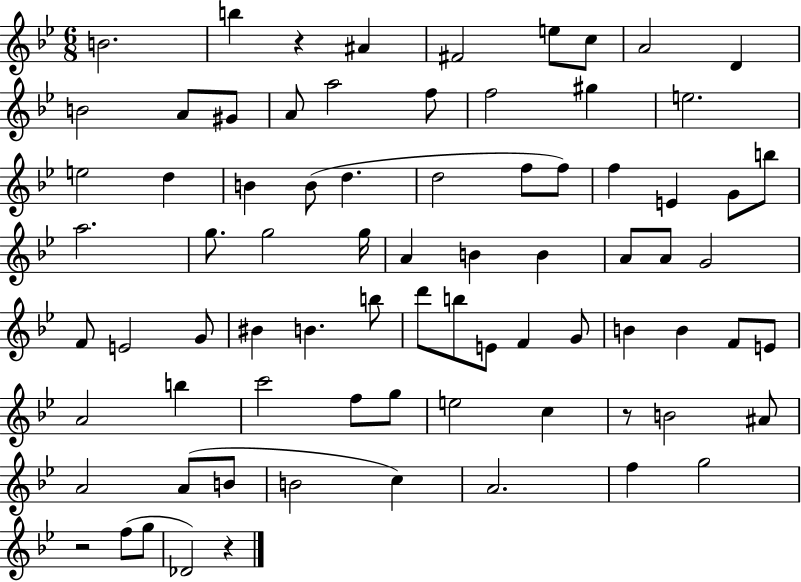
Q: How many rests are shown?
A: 4